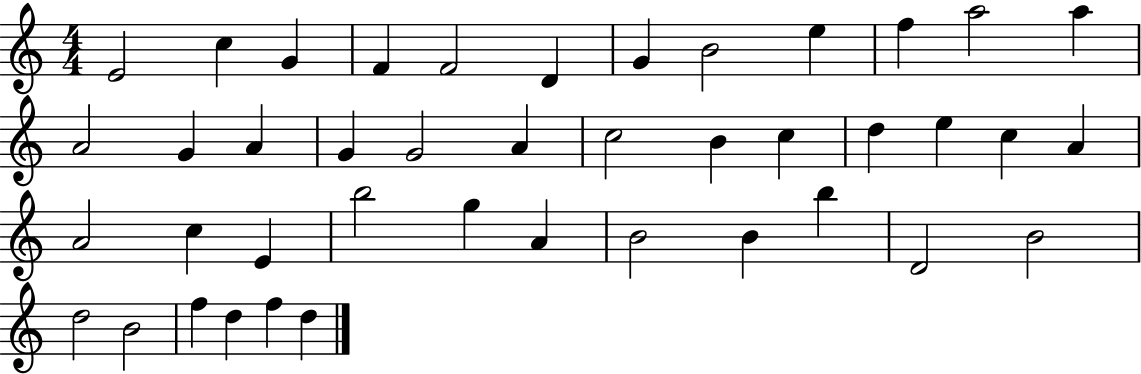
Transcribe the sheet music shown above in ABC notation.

X:1
T:
M:4/4
L:1/8
K:C
E4 c2 G2 | F2 F4 D2 | G2 B4 e2 | f2 a4 a2 |
A4 G2 A2 | G2 G4 A2 | c4 B2 c2 | d2 e2 c2 A2 |
A4 c2 E2 | b4 g2 A2 | B4 B2 b2 | D4 B4 |
d4 B4 | f2 d2 f2 d2 |]